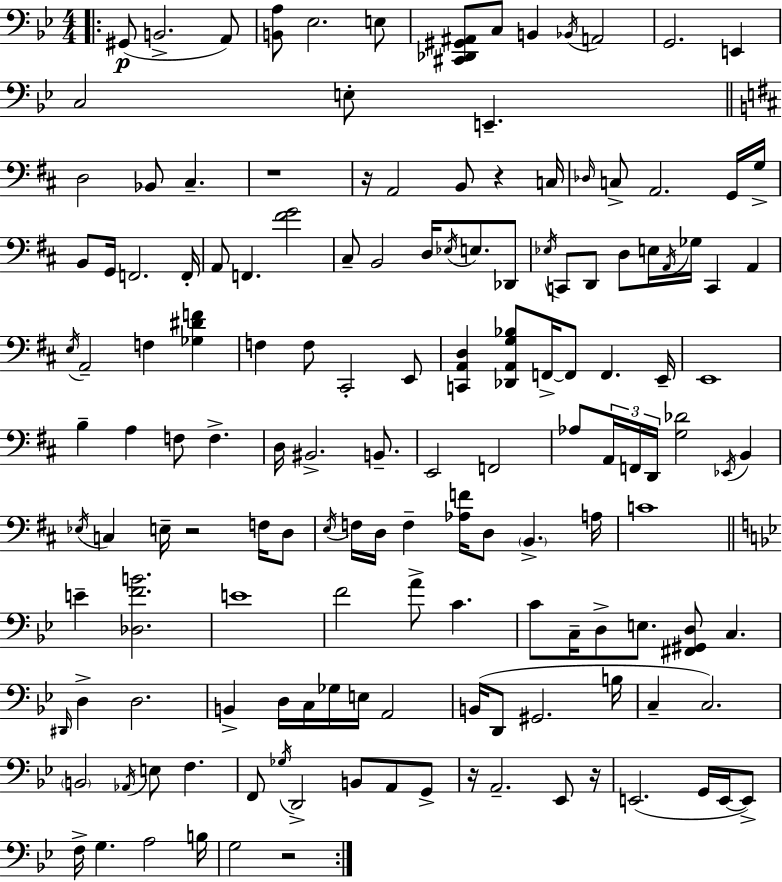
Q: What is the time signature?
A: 4/4